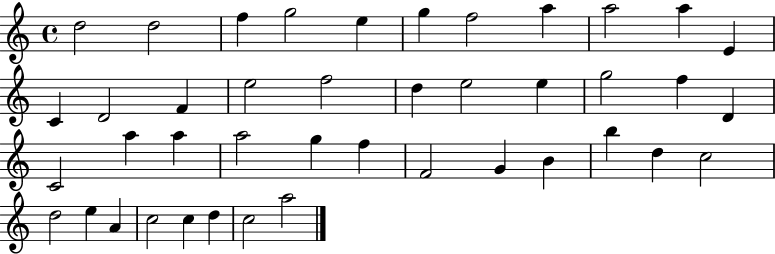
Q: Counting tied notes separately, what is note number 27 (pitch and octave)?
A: G5